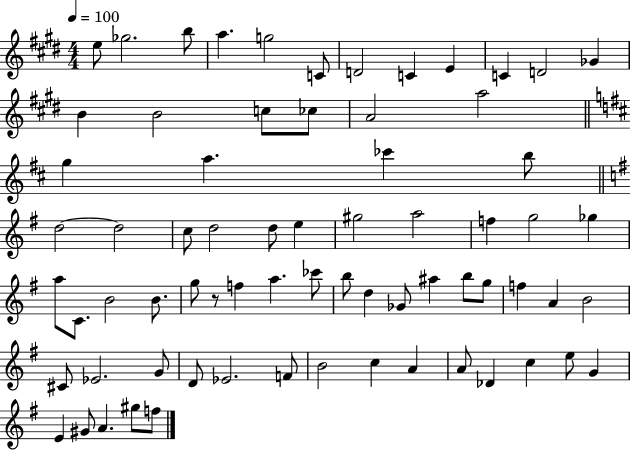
X:1
T:
M:4/4
L:1/8
Q:1/4=100
K:E
e _g6 b | a3 =g4 =C | =D4 =C2 E2 | =C2 =D4 _G2 |
B2 B4 =c _c | A4 a4 ||
K:Bm
g2 a3 _c'2 b ||
K:Em
d4- d4 | c d4 d e2 | ^g4 a4 | =f2 g4 _g2 |
a C3/2 B4 B3/2 | g z =f2 a3 _c' | b d2 _G ^a2 b =g | =f2 A2 B4 |
^C _E6 G | D _E6 =F | B4 c2 A2 | A _D2 c2 e G2 |
E2 ^G A3 ^g =f |]